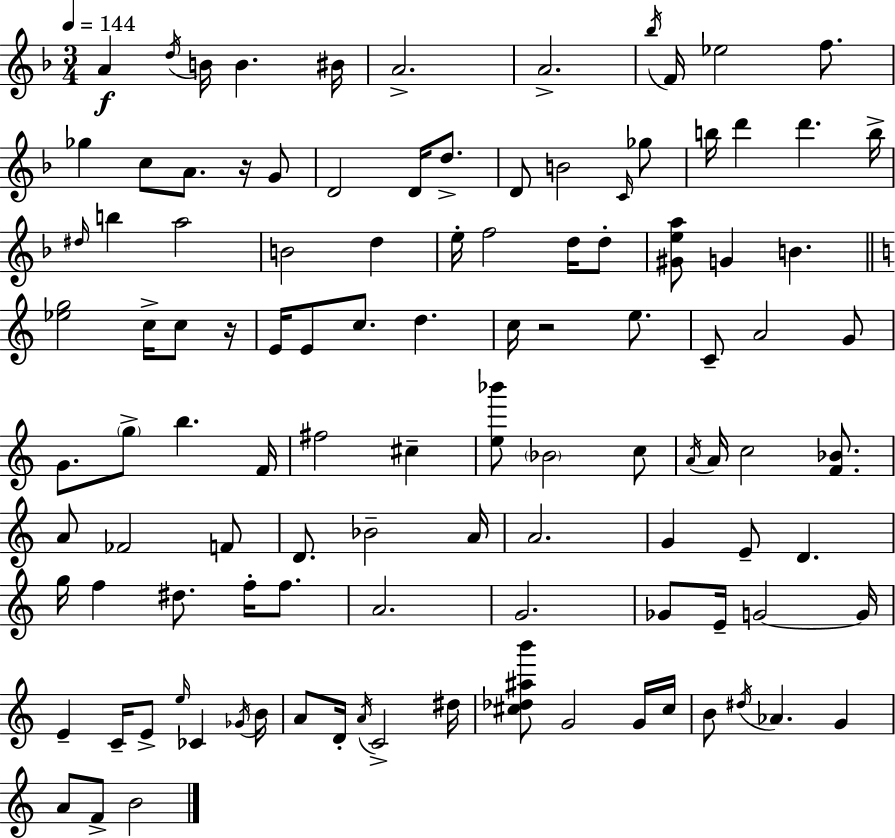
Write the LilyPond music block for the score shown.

{
  \clef treble
  \numericTimeSignature
  \time 3/4
  \key f \major
  \tempo 4 = 144
  a'4\f \acciaccatura { d''16 } b'16 b'4. bis'16 | a'2.-> | a'2.-> | \acciaccatura { bes''16 } f'16 ees''2 f''8. | \break ges''4 c''8 a'8. r16 g'8 | d'2 d'16 d''8.-> | d'8 b'2 \grace { c'16 } ges''8 | b''16 d'''4 d'''4. b''16-> | \break \grace { dis''16 } b''4 a''2 | b'2 d''4 | e''16-. f''2 d''16 d''8-. | <gis' e'' a''>8 g'4 b'4. | \break \bar "||" \break \key a \minor <ees'' g''>2 c''16-> c''8 r16 | e'16 e'8 c''8. d''4. | c''16 r2 e''8. | c'8-- a'2 g'8 | \break g'8. \parenthesize g''8-> b''4. f'16 | fis''2 cis''4-- | <e'' bes'''>8 \parenthesize bes'2 c''8 | \acciaccatura { a'16 } a'16 c''2 <f' bes'>8. | \break a'8 fes'2 f'8 | d'8. bes'2-- a'16 | a'2. | g'4 e'8-- d'4. | \break g''16 f''4 dis''8. f''16-. f''8. | a'2. | g'2. | ges'8 e'16-- g'2~ g'16 | \break e'4-- c'16-- e'8-> \grace { e''16 } ces'4 \acciaccatura { ges'16 } b'16 | a'8 d'16-. \acciaccatura { a'16 } c'2-> dis''16 | <cis'' des'' ais'' b'''>8 g'2 g'16 cis''16 | b'8 \acciaccatura { dis''16 } aes'4. g'4 | \break a'8 f'8-> b'2 | \bar "|."
}